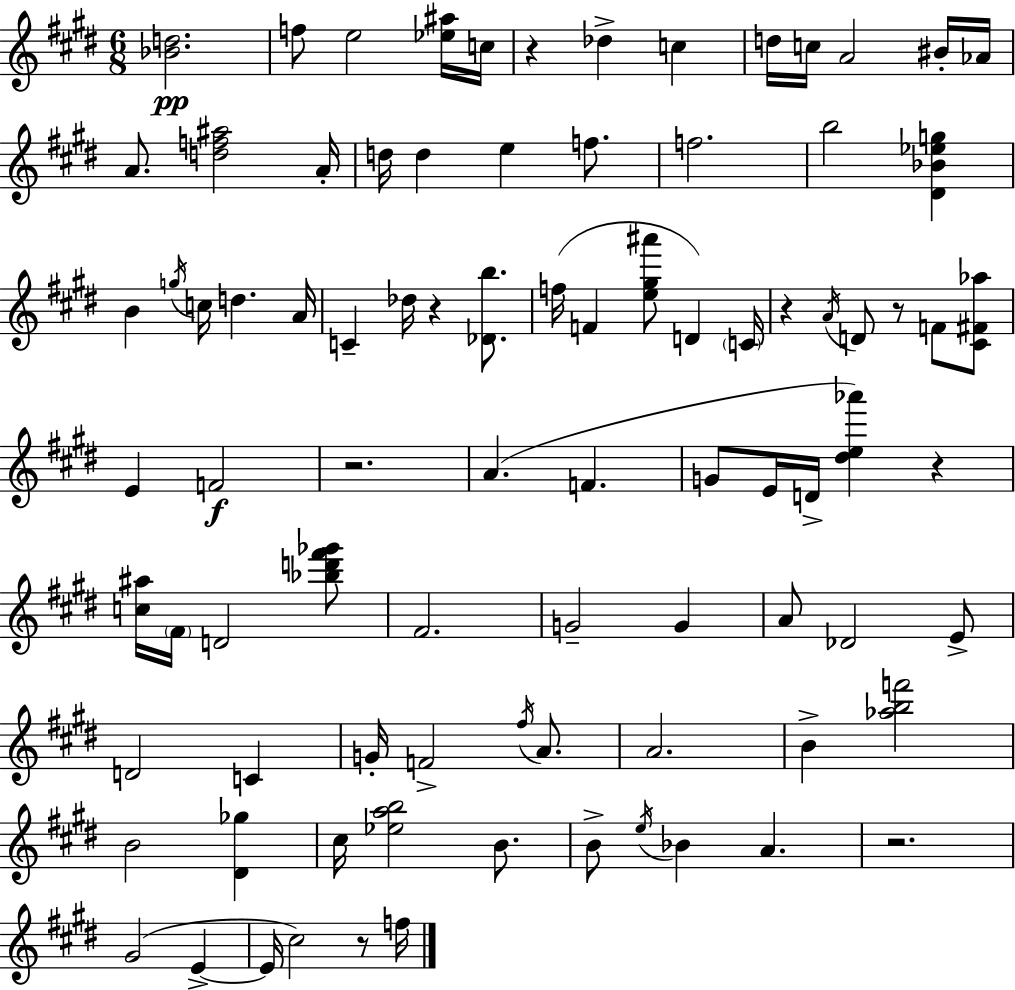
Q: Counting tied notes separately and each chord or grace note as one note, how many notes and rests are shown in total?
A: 88